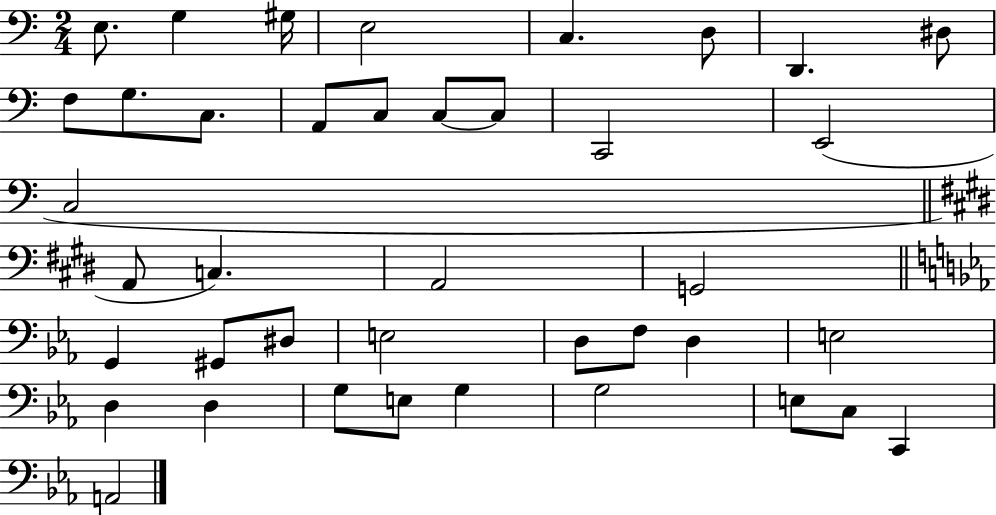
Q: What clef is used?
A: bass